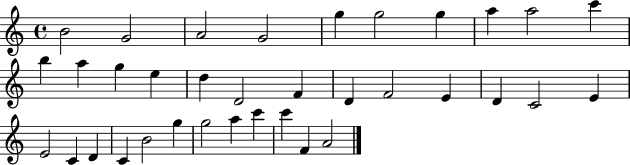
B4/h G4/h A4/h G4/h G5/q G5/h G5/q A5/q A5/h C6/q B5/q A5/q G5/q E5/q D5/q D4/h F4/q D4/q F4/h E4/q D4/q C4/h E4/q E4/h C4/q D4/q C4/q B4/h G5/q G5/h A5/q C6/q C6/q F4/q A4/h